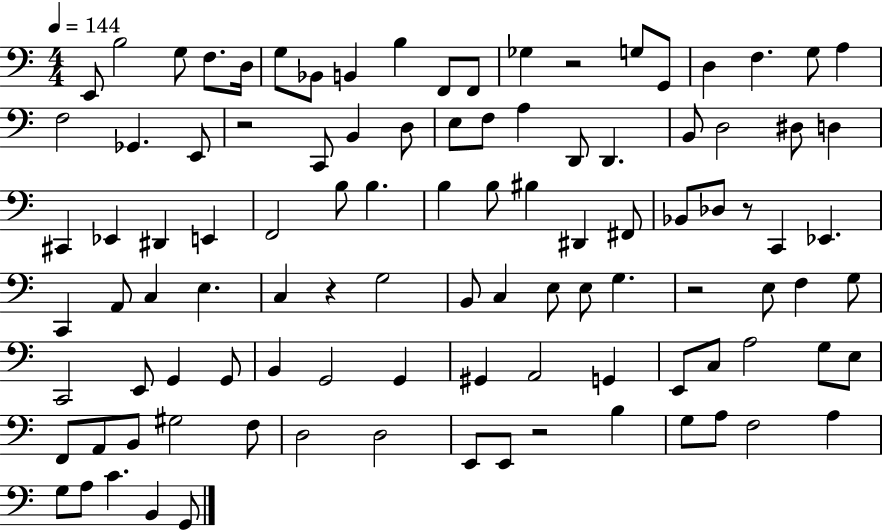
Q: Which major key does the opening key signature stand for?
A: C major